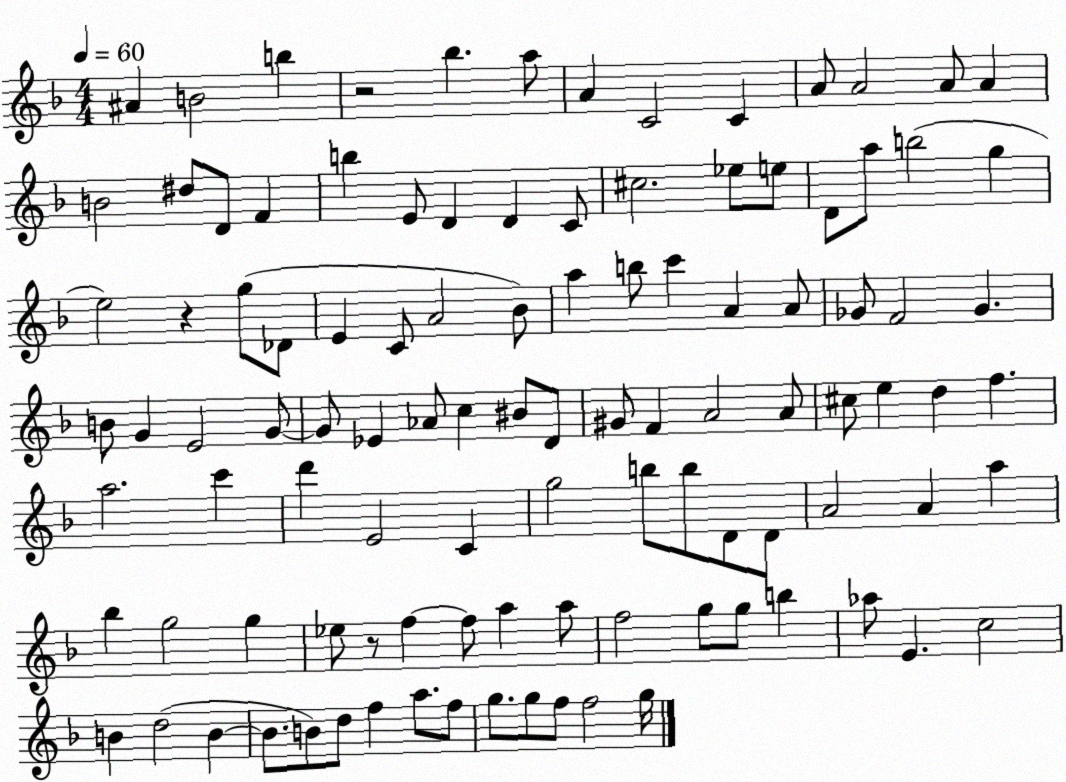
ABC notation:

X:1
T:
M:4/4
L:1/8
Q:1/4=60
K:F
^A2 =B4 =b2 | z4 b3 a | A2 C4 C2 | A A4 A A2 |
=B4 ^d =D F2 | =b2 E D2 D2 C | ^c6 _e =e | D a (=b4 g2 |
e4) z2 (g _D | E2 C A4 B) | a2 =b c'2 A2 A | _G F4 _G3 |
=B G2 E4 G- | G _E2 _A c2 ^B D | ^G F2 A4 A | ^c e2 d2 f3 |
a6 c'2 | d'2 E4 C2 | g4 =b =b D D | A4 A2 a2 |
b2 g4 g2 | _e z f2- f a2 a | f4 g g =b2 | _a E3 c4 |
=B2 (d4 =B2- | =B3/2 =B) d f2 a3/2 f | g3/2 g f f4 g/2 |]